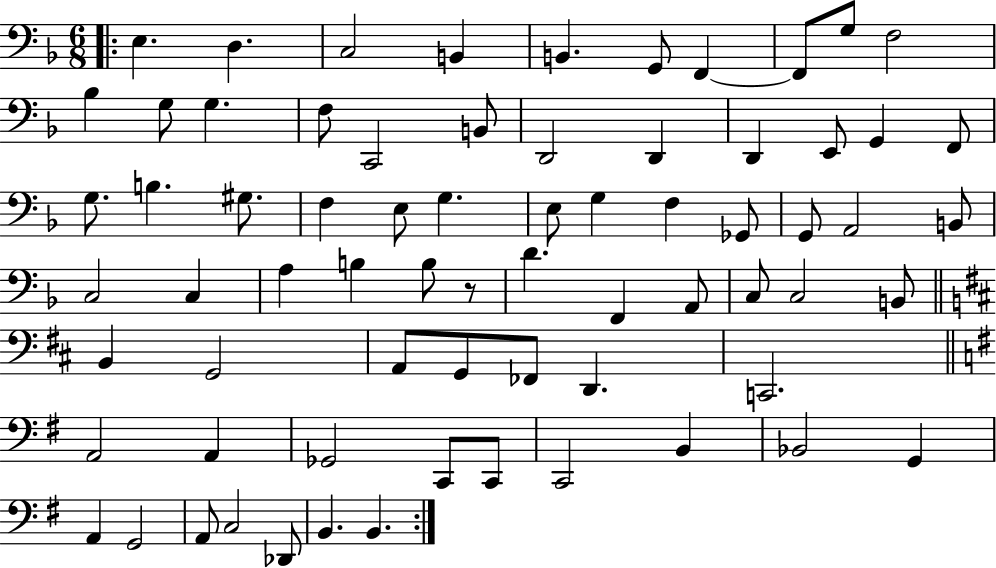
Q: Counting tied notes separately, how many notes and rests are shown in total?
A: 70